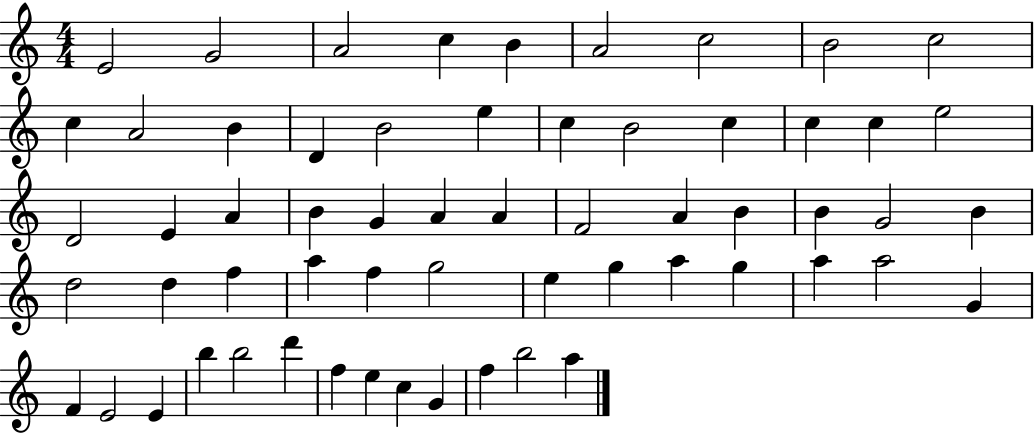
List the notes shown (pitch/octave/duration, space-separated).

E4/h G4/h A4/h C5/q B4/q A4/h C5/h B4/h C5/h C5/q A4/h B4/q D4/q B4/h E5/q C5/q B4/h C5/q C5/q C5/q E5/h D4/h E4/q A4/q B4/q G4/q A4/q A4/q F4/h A4/q B4/q B4/q G4/h B4/q D5/h D5/q F5/q A5/q F5/q G5/h E5/q G5/q A5/q G5/q A5/q A5/h G4/q F4/q E4/h E4/q B5/q B5/h D6/q F5/q E5/q C5/q G4/q F5/q B5/h A5/q